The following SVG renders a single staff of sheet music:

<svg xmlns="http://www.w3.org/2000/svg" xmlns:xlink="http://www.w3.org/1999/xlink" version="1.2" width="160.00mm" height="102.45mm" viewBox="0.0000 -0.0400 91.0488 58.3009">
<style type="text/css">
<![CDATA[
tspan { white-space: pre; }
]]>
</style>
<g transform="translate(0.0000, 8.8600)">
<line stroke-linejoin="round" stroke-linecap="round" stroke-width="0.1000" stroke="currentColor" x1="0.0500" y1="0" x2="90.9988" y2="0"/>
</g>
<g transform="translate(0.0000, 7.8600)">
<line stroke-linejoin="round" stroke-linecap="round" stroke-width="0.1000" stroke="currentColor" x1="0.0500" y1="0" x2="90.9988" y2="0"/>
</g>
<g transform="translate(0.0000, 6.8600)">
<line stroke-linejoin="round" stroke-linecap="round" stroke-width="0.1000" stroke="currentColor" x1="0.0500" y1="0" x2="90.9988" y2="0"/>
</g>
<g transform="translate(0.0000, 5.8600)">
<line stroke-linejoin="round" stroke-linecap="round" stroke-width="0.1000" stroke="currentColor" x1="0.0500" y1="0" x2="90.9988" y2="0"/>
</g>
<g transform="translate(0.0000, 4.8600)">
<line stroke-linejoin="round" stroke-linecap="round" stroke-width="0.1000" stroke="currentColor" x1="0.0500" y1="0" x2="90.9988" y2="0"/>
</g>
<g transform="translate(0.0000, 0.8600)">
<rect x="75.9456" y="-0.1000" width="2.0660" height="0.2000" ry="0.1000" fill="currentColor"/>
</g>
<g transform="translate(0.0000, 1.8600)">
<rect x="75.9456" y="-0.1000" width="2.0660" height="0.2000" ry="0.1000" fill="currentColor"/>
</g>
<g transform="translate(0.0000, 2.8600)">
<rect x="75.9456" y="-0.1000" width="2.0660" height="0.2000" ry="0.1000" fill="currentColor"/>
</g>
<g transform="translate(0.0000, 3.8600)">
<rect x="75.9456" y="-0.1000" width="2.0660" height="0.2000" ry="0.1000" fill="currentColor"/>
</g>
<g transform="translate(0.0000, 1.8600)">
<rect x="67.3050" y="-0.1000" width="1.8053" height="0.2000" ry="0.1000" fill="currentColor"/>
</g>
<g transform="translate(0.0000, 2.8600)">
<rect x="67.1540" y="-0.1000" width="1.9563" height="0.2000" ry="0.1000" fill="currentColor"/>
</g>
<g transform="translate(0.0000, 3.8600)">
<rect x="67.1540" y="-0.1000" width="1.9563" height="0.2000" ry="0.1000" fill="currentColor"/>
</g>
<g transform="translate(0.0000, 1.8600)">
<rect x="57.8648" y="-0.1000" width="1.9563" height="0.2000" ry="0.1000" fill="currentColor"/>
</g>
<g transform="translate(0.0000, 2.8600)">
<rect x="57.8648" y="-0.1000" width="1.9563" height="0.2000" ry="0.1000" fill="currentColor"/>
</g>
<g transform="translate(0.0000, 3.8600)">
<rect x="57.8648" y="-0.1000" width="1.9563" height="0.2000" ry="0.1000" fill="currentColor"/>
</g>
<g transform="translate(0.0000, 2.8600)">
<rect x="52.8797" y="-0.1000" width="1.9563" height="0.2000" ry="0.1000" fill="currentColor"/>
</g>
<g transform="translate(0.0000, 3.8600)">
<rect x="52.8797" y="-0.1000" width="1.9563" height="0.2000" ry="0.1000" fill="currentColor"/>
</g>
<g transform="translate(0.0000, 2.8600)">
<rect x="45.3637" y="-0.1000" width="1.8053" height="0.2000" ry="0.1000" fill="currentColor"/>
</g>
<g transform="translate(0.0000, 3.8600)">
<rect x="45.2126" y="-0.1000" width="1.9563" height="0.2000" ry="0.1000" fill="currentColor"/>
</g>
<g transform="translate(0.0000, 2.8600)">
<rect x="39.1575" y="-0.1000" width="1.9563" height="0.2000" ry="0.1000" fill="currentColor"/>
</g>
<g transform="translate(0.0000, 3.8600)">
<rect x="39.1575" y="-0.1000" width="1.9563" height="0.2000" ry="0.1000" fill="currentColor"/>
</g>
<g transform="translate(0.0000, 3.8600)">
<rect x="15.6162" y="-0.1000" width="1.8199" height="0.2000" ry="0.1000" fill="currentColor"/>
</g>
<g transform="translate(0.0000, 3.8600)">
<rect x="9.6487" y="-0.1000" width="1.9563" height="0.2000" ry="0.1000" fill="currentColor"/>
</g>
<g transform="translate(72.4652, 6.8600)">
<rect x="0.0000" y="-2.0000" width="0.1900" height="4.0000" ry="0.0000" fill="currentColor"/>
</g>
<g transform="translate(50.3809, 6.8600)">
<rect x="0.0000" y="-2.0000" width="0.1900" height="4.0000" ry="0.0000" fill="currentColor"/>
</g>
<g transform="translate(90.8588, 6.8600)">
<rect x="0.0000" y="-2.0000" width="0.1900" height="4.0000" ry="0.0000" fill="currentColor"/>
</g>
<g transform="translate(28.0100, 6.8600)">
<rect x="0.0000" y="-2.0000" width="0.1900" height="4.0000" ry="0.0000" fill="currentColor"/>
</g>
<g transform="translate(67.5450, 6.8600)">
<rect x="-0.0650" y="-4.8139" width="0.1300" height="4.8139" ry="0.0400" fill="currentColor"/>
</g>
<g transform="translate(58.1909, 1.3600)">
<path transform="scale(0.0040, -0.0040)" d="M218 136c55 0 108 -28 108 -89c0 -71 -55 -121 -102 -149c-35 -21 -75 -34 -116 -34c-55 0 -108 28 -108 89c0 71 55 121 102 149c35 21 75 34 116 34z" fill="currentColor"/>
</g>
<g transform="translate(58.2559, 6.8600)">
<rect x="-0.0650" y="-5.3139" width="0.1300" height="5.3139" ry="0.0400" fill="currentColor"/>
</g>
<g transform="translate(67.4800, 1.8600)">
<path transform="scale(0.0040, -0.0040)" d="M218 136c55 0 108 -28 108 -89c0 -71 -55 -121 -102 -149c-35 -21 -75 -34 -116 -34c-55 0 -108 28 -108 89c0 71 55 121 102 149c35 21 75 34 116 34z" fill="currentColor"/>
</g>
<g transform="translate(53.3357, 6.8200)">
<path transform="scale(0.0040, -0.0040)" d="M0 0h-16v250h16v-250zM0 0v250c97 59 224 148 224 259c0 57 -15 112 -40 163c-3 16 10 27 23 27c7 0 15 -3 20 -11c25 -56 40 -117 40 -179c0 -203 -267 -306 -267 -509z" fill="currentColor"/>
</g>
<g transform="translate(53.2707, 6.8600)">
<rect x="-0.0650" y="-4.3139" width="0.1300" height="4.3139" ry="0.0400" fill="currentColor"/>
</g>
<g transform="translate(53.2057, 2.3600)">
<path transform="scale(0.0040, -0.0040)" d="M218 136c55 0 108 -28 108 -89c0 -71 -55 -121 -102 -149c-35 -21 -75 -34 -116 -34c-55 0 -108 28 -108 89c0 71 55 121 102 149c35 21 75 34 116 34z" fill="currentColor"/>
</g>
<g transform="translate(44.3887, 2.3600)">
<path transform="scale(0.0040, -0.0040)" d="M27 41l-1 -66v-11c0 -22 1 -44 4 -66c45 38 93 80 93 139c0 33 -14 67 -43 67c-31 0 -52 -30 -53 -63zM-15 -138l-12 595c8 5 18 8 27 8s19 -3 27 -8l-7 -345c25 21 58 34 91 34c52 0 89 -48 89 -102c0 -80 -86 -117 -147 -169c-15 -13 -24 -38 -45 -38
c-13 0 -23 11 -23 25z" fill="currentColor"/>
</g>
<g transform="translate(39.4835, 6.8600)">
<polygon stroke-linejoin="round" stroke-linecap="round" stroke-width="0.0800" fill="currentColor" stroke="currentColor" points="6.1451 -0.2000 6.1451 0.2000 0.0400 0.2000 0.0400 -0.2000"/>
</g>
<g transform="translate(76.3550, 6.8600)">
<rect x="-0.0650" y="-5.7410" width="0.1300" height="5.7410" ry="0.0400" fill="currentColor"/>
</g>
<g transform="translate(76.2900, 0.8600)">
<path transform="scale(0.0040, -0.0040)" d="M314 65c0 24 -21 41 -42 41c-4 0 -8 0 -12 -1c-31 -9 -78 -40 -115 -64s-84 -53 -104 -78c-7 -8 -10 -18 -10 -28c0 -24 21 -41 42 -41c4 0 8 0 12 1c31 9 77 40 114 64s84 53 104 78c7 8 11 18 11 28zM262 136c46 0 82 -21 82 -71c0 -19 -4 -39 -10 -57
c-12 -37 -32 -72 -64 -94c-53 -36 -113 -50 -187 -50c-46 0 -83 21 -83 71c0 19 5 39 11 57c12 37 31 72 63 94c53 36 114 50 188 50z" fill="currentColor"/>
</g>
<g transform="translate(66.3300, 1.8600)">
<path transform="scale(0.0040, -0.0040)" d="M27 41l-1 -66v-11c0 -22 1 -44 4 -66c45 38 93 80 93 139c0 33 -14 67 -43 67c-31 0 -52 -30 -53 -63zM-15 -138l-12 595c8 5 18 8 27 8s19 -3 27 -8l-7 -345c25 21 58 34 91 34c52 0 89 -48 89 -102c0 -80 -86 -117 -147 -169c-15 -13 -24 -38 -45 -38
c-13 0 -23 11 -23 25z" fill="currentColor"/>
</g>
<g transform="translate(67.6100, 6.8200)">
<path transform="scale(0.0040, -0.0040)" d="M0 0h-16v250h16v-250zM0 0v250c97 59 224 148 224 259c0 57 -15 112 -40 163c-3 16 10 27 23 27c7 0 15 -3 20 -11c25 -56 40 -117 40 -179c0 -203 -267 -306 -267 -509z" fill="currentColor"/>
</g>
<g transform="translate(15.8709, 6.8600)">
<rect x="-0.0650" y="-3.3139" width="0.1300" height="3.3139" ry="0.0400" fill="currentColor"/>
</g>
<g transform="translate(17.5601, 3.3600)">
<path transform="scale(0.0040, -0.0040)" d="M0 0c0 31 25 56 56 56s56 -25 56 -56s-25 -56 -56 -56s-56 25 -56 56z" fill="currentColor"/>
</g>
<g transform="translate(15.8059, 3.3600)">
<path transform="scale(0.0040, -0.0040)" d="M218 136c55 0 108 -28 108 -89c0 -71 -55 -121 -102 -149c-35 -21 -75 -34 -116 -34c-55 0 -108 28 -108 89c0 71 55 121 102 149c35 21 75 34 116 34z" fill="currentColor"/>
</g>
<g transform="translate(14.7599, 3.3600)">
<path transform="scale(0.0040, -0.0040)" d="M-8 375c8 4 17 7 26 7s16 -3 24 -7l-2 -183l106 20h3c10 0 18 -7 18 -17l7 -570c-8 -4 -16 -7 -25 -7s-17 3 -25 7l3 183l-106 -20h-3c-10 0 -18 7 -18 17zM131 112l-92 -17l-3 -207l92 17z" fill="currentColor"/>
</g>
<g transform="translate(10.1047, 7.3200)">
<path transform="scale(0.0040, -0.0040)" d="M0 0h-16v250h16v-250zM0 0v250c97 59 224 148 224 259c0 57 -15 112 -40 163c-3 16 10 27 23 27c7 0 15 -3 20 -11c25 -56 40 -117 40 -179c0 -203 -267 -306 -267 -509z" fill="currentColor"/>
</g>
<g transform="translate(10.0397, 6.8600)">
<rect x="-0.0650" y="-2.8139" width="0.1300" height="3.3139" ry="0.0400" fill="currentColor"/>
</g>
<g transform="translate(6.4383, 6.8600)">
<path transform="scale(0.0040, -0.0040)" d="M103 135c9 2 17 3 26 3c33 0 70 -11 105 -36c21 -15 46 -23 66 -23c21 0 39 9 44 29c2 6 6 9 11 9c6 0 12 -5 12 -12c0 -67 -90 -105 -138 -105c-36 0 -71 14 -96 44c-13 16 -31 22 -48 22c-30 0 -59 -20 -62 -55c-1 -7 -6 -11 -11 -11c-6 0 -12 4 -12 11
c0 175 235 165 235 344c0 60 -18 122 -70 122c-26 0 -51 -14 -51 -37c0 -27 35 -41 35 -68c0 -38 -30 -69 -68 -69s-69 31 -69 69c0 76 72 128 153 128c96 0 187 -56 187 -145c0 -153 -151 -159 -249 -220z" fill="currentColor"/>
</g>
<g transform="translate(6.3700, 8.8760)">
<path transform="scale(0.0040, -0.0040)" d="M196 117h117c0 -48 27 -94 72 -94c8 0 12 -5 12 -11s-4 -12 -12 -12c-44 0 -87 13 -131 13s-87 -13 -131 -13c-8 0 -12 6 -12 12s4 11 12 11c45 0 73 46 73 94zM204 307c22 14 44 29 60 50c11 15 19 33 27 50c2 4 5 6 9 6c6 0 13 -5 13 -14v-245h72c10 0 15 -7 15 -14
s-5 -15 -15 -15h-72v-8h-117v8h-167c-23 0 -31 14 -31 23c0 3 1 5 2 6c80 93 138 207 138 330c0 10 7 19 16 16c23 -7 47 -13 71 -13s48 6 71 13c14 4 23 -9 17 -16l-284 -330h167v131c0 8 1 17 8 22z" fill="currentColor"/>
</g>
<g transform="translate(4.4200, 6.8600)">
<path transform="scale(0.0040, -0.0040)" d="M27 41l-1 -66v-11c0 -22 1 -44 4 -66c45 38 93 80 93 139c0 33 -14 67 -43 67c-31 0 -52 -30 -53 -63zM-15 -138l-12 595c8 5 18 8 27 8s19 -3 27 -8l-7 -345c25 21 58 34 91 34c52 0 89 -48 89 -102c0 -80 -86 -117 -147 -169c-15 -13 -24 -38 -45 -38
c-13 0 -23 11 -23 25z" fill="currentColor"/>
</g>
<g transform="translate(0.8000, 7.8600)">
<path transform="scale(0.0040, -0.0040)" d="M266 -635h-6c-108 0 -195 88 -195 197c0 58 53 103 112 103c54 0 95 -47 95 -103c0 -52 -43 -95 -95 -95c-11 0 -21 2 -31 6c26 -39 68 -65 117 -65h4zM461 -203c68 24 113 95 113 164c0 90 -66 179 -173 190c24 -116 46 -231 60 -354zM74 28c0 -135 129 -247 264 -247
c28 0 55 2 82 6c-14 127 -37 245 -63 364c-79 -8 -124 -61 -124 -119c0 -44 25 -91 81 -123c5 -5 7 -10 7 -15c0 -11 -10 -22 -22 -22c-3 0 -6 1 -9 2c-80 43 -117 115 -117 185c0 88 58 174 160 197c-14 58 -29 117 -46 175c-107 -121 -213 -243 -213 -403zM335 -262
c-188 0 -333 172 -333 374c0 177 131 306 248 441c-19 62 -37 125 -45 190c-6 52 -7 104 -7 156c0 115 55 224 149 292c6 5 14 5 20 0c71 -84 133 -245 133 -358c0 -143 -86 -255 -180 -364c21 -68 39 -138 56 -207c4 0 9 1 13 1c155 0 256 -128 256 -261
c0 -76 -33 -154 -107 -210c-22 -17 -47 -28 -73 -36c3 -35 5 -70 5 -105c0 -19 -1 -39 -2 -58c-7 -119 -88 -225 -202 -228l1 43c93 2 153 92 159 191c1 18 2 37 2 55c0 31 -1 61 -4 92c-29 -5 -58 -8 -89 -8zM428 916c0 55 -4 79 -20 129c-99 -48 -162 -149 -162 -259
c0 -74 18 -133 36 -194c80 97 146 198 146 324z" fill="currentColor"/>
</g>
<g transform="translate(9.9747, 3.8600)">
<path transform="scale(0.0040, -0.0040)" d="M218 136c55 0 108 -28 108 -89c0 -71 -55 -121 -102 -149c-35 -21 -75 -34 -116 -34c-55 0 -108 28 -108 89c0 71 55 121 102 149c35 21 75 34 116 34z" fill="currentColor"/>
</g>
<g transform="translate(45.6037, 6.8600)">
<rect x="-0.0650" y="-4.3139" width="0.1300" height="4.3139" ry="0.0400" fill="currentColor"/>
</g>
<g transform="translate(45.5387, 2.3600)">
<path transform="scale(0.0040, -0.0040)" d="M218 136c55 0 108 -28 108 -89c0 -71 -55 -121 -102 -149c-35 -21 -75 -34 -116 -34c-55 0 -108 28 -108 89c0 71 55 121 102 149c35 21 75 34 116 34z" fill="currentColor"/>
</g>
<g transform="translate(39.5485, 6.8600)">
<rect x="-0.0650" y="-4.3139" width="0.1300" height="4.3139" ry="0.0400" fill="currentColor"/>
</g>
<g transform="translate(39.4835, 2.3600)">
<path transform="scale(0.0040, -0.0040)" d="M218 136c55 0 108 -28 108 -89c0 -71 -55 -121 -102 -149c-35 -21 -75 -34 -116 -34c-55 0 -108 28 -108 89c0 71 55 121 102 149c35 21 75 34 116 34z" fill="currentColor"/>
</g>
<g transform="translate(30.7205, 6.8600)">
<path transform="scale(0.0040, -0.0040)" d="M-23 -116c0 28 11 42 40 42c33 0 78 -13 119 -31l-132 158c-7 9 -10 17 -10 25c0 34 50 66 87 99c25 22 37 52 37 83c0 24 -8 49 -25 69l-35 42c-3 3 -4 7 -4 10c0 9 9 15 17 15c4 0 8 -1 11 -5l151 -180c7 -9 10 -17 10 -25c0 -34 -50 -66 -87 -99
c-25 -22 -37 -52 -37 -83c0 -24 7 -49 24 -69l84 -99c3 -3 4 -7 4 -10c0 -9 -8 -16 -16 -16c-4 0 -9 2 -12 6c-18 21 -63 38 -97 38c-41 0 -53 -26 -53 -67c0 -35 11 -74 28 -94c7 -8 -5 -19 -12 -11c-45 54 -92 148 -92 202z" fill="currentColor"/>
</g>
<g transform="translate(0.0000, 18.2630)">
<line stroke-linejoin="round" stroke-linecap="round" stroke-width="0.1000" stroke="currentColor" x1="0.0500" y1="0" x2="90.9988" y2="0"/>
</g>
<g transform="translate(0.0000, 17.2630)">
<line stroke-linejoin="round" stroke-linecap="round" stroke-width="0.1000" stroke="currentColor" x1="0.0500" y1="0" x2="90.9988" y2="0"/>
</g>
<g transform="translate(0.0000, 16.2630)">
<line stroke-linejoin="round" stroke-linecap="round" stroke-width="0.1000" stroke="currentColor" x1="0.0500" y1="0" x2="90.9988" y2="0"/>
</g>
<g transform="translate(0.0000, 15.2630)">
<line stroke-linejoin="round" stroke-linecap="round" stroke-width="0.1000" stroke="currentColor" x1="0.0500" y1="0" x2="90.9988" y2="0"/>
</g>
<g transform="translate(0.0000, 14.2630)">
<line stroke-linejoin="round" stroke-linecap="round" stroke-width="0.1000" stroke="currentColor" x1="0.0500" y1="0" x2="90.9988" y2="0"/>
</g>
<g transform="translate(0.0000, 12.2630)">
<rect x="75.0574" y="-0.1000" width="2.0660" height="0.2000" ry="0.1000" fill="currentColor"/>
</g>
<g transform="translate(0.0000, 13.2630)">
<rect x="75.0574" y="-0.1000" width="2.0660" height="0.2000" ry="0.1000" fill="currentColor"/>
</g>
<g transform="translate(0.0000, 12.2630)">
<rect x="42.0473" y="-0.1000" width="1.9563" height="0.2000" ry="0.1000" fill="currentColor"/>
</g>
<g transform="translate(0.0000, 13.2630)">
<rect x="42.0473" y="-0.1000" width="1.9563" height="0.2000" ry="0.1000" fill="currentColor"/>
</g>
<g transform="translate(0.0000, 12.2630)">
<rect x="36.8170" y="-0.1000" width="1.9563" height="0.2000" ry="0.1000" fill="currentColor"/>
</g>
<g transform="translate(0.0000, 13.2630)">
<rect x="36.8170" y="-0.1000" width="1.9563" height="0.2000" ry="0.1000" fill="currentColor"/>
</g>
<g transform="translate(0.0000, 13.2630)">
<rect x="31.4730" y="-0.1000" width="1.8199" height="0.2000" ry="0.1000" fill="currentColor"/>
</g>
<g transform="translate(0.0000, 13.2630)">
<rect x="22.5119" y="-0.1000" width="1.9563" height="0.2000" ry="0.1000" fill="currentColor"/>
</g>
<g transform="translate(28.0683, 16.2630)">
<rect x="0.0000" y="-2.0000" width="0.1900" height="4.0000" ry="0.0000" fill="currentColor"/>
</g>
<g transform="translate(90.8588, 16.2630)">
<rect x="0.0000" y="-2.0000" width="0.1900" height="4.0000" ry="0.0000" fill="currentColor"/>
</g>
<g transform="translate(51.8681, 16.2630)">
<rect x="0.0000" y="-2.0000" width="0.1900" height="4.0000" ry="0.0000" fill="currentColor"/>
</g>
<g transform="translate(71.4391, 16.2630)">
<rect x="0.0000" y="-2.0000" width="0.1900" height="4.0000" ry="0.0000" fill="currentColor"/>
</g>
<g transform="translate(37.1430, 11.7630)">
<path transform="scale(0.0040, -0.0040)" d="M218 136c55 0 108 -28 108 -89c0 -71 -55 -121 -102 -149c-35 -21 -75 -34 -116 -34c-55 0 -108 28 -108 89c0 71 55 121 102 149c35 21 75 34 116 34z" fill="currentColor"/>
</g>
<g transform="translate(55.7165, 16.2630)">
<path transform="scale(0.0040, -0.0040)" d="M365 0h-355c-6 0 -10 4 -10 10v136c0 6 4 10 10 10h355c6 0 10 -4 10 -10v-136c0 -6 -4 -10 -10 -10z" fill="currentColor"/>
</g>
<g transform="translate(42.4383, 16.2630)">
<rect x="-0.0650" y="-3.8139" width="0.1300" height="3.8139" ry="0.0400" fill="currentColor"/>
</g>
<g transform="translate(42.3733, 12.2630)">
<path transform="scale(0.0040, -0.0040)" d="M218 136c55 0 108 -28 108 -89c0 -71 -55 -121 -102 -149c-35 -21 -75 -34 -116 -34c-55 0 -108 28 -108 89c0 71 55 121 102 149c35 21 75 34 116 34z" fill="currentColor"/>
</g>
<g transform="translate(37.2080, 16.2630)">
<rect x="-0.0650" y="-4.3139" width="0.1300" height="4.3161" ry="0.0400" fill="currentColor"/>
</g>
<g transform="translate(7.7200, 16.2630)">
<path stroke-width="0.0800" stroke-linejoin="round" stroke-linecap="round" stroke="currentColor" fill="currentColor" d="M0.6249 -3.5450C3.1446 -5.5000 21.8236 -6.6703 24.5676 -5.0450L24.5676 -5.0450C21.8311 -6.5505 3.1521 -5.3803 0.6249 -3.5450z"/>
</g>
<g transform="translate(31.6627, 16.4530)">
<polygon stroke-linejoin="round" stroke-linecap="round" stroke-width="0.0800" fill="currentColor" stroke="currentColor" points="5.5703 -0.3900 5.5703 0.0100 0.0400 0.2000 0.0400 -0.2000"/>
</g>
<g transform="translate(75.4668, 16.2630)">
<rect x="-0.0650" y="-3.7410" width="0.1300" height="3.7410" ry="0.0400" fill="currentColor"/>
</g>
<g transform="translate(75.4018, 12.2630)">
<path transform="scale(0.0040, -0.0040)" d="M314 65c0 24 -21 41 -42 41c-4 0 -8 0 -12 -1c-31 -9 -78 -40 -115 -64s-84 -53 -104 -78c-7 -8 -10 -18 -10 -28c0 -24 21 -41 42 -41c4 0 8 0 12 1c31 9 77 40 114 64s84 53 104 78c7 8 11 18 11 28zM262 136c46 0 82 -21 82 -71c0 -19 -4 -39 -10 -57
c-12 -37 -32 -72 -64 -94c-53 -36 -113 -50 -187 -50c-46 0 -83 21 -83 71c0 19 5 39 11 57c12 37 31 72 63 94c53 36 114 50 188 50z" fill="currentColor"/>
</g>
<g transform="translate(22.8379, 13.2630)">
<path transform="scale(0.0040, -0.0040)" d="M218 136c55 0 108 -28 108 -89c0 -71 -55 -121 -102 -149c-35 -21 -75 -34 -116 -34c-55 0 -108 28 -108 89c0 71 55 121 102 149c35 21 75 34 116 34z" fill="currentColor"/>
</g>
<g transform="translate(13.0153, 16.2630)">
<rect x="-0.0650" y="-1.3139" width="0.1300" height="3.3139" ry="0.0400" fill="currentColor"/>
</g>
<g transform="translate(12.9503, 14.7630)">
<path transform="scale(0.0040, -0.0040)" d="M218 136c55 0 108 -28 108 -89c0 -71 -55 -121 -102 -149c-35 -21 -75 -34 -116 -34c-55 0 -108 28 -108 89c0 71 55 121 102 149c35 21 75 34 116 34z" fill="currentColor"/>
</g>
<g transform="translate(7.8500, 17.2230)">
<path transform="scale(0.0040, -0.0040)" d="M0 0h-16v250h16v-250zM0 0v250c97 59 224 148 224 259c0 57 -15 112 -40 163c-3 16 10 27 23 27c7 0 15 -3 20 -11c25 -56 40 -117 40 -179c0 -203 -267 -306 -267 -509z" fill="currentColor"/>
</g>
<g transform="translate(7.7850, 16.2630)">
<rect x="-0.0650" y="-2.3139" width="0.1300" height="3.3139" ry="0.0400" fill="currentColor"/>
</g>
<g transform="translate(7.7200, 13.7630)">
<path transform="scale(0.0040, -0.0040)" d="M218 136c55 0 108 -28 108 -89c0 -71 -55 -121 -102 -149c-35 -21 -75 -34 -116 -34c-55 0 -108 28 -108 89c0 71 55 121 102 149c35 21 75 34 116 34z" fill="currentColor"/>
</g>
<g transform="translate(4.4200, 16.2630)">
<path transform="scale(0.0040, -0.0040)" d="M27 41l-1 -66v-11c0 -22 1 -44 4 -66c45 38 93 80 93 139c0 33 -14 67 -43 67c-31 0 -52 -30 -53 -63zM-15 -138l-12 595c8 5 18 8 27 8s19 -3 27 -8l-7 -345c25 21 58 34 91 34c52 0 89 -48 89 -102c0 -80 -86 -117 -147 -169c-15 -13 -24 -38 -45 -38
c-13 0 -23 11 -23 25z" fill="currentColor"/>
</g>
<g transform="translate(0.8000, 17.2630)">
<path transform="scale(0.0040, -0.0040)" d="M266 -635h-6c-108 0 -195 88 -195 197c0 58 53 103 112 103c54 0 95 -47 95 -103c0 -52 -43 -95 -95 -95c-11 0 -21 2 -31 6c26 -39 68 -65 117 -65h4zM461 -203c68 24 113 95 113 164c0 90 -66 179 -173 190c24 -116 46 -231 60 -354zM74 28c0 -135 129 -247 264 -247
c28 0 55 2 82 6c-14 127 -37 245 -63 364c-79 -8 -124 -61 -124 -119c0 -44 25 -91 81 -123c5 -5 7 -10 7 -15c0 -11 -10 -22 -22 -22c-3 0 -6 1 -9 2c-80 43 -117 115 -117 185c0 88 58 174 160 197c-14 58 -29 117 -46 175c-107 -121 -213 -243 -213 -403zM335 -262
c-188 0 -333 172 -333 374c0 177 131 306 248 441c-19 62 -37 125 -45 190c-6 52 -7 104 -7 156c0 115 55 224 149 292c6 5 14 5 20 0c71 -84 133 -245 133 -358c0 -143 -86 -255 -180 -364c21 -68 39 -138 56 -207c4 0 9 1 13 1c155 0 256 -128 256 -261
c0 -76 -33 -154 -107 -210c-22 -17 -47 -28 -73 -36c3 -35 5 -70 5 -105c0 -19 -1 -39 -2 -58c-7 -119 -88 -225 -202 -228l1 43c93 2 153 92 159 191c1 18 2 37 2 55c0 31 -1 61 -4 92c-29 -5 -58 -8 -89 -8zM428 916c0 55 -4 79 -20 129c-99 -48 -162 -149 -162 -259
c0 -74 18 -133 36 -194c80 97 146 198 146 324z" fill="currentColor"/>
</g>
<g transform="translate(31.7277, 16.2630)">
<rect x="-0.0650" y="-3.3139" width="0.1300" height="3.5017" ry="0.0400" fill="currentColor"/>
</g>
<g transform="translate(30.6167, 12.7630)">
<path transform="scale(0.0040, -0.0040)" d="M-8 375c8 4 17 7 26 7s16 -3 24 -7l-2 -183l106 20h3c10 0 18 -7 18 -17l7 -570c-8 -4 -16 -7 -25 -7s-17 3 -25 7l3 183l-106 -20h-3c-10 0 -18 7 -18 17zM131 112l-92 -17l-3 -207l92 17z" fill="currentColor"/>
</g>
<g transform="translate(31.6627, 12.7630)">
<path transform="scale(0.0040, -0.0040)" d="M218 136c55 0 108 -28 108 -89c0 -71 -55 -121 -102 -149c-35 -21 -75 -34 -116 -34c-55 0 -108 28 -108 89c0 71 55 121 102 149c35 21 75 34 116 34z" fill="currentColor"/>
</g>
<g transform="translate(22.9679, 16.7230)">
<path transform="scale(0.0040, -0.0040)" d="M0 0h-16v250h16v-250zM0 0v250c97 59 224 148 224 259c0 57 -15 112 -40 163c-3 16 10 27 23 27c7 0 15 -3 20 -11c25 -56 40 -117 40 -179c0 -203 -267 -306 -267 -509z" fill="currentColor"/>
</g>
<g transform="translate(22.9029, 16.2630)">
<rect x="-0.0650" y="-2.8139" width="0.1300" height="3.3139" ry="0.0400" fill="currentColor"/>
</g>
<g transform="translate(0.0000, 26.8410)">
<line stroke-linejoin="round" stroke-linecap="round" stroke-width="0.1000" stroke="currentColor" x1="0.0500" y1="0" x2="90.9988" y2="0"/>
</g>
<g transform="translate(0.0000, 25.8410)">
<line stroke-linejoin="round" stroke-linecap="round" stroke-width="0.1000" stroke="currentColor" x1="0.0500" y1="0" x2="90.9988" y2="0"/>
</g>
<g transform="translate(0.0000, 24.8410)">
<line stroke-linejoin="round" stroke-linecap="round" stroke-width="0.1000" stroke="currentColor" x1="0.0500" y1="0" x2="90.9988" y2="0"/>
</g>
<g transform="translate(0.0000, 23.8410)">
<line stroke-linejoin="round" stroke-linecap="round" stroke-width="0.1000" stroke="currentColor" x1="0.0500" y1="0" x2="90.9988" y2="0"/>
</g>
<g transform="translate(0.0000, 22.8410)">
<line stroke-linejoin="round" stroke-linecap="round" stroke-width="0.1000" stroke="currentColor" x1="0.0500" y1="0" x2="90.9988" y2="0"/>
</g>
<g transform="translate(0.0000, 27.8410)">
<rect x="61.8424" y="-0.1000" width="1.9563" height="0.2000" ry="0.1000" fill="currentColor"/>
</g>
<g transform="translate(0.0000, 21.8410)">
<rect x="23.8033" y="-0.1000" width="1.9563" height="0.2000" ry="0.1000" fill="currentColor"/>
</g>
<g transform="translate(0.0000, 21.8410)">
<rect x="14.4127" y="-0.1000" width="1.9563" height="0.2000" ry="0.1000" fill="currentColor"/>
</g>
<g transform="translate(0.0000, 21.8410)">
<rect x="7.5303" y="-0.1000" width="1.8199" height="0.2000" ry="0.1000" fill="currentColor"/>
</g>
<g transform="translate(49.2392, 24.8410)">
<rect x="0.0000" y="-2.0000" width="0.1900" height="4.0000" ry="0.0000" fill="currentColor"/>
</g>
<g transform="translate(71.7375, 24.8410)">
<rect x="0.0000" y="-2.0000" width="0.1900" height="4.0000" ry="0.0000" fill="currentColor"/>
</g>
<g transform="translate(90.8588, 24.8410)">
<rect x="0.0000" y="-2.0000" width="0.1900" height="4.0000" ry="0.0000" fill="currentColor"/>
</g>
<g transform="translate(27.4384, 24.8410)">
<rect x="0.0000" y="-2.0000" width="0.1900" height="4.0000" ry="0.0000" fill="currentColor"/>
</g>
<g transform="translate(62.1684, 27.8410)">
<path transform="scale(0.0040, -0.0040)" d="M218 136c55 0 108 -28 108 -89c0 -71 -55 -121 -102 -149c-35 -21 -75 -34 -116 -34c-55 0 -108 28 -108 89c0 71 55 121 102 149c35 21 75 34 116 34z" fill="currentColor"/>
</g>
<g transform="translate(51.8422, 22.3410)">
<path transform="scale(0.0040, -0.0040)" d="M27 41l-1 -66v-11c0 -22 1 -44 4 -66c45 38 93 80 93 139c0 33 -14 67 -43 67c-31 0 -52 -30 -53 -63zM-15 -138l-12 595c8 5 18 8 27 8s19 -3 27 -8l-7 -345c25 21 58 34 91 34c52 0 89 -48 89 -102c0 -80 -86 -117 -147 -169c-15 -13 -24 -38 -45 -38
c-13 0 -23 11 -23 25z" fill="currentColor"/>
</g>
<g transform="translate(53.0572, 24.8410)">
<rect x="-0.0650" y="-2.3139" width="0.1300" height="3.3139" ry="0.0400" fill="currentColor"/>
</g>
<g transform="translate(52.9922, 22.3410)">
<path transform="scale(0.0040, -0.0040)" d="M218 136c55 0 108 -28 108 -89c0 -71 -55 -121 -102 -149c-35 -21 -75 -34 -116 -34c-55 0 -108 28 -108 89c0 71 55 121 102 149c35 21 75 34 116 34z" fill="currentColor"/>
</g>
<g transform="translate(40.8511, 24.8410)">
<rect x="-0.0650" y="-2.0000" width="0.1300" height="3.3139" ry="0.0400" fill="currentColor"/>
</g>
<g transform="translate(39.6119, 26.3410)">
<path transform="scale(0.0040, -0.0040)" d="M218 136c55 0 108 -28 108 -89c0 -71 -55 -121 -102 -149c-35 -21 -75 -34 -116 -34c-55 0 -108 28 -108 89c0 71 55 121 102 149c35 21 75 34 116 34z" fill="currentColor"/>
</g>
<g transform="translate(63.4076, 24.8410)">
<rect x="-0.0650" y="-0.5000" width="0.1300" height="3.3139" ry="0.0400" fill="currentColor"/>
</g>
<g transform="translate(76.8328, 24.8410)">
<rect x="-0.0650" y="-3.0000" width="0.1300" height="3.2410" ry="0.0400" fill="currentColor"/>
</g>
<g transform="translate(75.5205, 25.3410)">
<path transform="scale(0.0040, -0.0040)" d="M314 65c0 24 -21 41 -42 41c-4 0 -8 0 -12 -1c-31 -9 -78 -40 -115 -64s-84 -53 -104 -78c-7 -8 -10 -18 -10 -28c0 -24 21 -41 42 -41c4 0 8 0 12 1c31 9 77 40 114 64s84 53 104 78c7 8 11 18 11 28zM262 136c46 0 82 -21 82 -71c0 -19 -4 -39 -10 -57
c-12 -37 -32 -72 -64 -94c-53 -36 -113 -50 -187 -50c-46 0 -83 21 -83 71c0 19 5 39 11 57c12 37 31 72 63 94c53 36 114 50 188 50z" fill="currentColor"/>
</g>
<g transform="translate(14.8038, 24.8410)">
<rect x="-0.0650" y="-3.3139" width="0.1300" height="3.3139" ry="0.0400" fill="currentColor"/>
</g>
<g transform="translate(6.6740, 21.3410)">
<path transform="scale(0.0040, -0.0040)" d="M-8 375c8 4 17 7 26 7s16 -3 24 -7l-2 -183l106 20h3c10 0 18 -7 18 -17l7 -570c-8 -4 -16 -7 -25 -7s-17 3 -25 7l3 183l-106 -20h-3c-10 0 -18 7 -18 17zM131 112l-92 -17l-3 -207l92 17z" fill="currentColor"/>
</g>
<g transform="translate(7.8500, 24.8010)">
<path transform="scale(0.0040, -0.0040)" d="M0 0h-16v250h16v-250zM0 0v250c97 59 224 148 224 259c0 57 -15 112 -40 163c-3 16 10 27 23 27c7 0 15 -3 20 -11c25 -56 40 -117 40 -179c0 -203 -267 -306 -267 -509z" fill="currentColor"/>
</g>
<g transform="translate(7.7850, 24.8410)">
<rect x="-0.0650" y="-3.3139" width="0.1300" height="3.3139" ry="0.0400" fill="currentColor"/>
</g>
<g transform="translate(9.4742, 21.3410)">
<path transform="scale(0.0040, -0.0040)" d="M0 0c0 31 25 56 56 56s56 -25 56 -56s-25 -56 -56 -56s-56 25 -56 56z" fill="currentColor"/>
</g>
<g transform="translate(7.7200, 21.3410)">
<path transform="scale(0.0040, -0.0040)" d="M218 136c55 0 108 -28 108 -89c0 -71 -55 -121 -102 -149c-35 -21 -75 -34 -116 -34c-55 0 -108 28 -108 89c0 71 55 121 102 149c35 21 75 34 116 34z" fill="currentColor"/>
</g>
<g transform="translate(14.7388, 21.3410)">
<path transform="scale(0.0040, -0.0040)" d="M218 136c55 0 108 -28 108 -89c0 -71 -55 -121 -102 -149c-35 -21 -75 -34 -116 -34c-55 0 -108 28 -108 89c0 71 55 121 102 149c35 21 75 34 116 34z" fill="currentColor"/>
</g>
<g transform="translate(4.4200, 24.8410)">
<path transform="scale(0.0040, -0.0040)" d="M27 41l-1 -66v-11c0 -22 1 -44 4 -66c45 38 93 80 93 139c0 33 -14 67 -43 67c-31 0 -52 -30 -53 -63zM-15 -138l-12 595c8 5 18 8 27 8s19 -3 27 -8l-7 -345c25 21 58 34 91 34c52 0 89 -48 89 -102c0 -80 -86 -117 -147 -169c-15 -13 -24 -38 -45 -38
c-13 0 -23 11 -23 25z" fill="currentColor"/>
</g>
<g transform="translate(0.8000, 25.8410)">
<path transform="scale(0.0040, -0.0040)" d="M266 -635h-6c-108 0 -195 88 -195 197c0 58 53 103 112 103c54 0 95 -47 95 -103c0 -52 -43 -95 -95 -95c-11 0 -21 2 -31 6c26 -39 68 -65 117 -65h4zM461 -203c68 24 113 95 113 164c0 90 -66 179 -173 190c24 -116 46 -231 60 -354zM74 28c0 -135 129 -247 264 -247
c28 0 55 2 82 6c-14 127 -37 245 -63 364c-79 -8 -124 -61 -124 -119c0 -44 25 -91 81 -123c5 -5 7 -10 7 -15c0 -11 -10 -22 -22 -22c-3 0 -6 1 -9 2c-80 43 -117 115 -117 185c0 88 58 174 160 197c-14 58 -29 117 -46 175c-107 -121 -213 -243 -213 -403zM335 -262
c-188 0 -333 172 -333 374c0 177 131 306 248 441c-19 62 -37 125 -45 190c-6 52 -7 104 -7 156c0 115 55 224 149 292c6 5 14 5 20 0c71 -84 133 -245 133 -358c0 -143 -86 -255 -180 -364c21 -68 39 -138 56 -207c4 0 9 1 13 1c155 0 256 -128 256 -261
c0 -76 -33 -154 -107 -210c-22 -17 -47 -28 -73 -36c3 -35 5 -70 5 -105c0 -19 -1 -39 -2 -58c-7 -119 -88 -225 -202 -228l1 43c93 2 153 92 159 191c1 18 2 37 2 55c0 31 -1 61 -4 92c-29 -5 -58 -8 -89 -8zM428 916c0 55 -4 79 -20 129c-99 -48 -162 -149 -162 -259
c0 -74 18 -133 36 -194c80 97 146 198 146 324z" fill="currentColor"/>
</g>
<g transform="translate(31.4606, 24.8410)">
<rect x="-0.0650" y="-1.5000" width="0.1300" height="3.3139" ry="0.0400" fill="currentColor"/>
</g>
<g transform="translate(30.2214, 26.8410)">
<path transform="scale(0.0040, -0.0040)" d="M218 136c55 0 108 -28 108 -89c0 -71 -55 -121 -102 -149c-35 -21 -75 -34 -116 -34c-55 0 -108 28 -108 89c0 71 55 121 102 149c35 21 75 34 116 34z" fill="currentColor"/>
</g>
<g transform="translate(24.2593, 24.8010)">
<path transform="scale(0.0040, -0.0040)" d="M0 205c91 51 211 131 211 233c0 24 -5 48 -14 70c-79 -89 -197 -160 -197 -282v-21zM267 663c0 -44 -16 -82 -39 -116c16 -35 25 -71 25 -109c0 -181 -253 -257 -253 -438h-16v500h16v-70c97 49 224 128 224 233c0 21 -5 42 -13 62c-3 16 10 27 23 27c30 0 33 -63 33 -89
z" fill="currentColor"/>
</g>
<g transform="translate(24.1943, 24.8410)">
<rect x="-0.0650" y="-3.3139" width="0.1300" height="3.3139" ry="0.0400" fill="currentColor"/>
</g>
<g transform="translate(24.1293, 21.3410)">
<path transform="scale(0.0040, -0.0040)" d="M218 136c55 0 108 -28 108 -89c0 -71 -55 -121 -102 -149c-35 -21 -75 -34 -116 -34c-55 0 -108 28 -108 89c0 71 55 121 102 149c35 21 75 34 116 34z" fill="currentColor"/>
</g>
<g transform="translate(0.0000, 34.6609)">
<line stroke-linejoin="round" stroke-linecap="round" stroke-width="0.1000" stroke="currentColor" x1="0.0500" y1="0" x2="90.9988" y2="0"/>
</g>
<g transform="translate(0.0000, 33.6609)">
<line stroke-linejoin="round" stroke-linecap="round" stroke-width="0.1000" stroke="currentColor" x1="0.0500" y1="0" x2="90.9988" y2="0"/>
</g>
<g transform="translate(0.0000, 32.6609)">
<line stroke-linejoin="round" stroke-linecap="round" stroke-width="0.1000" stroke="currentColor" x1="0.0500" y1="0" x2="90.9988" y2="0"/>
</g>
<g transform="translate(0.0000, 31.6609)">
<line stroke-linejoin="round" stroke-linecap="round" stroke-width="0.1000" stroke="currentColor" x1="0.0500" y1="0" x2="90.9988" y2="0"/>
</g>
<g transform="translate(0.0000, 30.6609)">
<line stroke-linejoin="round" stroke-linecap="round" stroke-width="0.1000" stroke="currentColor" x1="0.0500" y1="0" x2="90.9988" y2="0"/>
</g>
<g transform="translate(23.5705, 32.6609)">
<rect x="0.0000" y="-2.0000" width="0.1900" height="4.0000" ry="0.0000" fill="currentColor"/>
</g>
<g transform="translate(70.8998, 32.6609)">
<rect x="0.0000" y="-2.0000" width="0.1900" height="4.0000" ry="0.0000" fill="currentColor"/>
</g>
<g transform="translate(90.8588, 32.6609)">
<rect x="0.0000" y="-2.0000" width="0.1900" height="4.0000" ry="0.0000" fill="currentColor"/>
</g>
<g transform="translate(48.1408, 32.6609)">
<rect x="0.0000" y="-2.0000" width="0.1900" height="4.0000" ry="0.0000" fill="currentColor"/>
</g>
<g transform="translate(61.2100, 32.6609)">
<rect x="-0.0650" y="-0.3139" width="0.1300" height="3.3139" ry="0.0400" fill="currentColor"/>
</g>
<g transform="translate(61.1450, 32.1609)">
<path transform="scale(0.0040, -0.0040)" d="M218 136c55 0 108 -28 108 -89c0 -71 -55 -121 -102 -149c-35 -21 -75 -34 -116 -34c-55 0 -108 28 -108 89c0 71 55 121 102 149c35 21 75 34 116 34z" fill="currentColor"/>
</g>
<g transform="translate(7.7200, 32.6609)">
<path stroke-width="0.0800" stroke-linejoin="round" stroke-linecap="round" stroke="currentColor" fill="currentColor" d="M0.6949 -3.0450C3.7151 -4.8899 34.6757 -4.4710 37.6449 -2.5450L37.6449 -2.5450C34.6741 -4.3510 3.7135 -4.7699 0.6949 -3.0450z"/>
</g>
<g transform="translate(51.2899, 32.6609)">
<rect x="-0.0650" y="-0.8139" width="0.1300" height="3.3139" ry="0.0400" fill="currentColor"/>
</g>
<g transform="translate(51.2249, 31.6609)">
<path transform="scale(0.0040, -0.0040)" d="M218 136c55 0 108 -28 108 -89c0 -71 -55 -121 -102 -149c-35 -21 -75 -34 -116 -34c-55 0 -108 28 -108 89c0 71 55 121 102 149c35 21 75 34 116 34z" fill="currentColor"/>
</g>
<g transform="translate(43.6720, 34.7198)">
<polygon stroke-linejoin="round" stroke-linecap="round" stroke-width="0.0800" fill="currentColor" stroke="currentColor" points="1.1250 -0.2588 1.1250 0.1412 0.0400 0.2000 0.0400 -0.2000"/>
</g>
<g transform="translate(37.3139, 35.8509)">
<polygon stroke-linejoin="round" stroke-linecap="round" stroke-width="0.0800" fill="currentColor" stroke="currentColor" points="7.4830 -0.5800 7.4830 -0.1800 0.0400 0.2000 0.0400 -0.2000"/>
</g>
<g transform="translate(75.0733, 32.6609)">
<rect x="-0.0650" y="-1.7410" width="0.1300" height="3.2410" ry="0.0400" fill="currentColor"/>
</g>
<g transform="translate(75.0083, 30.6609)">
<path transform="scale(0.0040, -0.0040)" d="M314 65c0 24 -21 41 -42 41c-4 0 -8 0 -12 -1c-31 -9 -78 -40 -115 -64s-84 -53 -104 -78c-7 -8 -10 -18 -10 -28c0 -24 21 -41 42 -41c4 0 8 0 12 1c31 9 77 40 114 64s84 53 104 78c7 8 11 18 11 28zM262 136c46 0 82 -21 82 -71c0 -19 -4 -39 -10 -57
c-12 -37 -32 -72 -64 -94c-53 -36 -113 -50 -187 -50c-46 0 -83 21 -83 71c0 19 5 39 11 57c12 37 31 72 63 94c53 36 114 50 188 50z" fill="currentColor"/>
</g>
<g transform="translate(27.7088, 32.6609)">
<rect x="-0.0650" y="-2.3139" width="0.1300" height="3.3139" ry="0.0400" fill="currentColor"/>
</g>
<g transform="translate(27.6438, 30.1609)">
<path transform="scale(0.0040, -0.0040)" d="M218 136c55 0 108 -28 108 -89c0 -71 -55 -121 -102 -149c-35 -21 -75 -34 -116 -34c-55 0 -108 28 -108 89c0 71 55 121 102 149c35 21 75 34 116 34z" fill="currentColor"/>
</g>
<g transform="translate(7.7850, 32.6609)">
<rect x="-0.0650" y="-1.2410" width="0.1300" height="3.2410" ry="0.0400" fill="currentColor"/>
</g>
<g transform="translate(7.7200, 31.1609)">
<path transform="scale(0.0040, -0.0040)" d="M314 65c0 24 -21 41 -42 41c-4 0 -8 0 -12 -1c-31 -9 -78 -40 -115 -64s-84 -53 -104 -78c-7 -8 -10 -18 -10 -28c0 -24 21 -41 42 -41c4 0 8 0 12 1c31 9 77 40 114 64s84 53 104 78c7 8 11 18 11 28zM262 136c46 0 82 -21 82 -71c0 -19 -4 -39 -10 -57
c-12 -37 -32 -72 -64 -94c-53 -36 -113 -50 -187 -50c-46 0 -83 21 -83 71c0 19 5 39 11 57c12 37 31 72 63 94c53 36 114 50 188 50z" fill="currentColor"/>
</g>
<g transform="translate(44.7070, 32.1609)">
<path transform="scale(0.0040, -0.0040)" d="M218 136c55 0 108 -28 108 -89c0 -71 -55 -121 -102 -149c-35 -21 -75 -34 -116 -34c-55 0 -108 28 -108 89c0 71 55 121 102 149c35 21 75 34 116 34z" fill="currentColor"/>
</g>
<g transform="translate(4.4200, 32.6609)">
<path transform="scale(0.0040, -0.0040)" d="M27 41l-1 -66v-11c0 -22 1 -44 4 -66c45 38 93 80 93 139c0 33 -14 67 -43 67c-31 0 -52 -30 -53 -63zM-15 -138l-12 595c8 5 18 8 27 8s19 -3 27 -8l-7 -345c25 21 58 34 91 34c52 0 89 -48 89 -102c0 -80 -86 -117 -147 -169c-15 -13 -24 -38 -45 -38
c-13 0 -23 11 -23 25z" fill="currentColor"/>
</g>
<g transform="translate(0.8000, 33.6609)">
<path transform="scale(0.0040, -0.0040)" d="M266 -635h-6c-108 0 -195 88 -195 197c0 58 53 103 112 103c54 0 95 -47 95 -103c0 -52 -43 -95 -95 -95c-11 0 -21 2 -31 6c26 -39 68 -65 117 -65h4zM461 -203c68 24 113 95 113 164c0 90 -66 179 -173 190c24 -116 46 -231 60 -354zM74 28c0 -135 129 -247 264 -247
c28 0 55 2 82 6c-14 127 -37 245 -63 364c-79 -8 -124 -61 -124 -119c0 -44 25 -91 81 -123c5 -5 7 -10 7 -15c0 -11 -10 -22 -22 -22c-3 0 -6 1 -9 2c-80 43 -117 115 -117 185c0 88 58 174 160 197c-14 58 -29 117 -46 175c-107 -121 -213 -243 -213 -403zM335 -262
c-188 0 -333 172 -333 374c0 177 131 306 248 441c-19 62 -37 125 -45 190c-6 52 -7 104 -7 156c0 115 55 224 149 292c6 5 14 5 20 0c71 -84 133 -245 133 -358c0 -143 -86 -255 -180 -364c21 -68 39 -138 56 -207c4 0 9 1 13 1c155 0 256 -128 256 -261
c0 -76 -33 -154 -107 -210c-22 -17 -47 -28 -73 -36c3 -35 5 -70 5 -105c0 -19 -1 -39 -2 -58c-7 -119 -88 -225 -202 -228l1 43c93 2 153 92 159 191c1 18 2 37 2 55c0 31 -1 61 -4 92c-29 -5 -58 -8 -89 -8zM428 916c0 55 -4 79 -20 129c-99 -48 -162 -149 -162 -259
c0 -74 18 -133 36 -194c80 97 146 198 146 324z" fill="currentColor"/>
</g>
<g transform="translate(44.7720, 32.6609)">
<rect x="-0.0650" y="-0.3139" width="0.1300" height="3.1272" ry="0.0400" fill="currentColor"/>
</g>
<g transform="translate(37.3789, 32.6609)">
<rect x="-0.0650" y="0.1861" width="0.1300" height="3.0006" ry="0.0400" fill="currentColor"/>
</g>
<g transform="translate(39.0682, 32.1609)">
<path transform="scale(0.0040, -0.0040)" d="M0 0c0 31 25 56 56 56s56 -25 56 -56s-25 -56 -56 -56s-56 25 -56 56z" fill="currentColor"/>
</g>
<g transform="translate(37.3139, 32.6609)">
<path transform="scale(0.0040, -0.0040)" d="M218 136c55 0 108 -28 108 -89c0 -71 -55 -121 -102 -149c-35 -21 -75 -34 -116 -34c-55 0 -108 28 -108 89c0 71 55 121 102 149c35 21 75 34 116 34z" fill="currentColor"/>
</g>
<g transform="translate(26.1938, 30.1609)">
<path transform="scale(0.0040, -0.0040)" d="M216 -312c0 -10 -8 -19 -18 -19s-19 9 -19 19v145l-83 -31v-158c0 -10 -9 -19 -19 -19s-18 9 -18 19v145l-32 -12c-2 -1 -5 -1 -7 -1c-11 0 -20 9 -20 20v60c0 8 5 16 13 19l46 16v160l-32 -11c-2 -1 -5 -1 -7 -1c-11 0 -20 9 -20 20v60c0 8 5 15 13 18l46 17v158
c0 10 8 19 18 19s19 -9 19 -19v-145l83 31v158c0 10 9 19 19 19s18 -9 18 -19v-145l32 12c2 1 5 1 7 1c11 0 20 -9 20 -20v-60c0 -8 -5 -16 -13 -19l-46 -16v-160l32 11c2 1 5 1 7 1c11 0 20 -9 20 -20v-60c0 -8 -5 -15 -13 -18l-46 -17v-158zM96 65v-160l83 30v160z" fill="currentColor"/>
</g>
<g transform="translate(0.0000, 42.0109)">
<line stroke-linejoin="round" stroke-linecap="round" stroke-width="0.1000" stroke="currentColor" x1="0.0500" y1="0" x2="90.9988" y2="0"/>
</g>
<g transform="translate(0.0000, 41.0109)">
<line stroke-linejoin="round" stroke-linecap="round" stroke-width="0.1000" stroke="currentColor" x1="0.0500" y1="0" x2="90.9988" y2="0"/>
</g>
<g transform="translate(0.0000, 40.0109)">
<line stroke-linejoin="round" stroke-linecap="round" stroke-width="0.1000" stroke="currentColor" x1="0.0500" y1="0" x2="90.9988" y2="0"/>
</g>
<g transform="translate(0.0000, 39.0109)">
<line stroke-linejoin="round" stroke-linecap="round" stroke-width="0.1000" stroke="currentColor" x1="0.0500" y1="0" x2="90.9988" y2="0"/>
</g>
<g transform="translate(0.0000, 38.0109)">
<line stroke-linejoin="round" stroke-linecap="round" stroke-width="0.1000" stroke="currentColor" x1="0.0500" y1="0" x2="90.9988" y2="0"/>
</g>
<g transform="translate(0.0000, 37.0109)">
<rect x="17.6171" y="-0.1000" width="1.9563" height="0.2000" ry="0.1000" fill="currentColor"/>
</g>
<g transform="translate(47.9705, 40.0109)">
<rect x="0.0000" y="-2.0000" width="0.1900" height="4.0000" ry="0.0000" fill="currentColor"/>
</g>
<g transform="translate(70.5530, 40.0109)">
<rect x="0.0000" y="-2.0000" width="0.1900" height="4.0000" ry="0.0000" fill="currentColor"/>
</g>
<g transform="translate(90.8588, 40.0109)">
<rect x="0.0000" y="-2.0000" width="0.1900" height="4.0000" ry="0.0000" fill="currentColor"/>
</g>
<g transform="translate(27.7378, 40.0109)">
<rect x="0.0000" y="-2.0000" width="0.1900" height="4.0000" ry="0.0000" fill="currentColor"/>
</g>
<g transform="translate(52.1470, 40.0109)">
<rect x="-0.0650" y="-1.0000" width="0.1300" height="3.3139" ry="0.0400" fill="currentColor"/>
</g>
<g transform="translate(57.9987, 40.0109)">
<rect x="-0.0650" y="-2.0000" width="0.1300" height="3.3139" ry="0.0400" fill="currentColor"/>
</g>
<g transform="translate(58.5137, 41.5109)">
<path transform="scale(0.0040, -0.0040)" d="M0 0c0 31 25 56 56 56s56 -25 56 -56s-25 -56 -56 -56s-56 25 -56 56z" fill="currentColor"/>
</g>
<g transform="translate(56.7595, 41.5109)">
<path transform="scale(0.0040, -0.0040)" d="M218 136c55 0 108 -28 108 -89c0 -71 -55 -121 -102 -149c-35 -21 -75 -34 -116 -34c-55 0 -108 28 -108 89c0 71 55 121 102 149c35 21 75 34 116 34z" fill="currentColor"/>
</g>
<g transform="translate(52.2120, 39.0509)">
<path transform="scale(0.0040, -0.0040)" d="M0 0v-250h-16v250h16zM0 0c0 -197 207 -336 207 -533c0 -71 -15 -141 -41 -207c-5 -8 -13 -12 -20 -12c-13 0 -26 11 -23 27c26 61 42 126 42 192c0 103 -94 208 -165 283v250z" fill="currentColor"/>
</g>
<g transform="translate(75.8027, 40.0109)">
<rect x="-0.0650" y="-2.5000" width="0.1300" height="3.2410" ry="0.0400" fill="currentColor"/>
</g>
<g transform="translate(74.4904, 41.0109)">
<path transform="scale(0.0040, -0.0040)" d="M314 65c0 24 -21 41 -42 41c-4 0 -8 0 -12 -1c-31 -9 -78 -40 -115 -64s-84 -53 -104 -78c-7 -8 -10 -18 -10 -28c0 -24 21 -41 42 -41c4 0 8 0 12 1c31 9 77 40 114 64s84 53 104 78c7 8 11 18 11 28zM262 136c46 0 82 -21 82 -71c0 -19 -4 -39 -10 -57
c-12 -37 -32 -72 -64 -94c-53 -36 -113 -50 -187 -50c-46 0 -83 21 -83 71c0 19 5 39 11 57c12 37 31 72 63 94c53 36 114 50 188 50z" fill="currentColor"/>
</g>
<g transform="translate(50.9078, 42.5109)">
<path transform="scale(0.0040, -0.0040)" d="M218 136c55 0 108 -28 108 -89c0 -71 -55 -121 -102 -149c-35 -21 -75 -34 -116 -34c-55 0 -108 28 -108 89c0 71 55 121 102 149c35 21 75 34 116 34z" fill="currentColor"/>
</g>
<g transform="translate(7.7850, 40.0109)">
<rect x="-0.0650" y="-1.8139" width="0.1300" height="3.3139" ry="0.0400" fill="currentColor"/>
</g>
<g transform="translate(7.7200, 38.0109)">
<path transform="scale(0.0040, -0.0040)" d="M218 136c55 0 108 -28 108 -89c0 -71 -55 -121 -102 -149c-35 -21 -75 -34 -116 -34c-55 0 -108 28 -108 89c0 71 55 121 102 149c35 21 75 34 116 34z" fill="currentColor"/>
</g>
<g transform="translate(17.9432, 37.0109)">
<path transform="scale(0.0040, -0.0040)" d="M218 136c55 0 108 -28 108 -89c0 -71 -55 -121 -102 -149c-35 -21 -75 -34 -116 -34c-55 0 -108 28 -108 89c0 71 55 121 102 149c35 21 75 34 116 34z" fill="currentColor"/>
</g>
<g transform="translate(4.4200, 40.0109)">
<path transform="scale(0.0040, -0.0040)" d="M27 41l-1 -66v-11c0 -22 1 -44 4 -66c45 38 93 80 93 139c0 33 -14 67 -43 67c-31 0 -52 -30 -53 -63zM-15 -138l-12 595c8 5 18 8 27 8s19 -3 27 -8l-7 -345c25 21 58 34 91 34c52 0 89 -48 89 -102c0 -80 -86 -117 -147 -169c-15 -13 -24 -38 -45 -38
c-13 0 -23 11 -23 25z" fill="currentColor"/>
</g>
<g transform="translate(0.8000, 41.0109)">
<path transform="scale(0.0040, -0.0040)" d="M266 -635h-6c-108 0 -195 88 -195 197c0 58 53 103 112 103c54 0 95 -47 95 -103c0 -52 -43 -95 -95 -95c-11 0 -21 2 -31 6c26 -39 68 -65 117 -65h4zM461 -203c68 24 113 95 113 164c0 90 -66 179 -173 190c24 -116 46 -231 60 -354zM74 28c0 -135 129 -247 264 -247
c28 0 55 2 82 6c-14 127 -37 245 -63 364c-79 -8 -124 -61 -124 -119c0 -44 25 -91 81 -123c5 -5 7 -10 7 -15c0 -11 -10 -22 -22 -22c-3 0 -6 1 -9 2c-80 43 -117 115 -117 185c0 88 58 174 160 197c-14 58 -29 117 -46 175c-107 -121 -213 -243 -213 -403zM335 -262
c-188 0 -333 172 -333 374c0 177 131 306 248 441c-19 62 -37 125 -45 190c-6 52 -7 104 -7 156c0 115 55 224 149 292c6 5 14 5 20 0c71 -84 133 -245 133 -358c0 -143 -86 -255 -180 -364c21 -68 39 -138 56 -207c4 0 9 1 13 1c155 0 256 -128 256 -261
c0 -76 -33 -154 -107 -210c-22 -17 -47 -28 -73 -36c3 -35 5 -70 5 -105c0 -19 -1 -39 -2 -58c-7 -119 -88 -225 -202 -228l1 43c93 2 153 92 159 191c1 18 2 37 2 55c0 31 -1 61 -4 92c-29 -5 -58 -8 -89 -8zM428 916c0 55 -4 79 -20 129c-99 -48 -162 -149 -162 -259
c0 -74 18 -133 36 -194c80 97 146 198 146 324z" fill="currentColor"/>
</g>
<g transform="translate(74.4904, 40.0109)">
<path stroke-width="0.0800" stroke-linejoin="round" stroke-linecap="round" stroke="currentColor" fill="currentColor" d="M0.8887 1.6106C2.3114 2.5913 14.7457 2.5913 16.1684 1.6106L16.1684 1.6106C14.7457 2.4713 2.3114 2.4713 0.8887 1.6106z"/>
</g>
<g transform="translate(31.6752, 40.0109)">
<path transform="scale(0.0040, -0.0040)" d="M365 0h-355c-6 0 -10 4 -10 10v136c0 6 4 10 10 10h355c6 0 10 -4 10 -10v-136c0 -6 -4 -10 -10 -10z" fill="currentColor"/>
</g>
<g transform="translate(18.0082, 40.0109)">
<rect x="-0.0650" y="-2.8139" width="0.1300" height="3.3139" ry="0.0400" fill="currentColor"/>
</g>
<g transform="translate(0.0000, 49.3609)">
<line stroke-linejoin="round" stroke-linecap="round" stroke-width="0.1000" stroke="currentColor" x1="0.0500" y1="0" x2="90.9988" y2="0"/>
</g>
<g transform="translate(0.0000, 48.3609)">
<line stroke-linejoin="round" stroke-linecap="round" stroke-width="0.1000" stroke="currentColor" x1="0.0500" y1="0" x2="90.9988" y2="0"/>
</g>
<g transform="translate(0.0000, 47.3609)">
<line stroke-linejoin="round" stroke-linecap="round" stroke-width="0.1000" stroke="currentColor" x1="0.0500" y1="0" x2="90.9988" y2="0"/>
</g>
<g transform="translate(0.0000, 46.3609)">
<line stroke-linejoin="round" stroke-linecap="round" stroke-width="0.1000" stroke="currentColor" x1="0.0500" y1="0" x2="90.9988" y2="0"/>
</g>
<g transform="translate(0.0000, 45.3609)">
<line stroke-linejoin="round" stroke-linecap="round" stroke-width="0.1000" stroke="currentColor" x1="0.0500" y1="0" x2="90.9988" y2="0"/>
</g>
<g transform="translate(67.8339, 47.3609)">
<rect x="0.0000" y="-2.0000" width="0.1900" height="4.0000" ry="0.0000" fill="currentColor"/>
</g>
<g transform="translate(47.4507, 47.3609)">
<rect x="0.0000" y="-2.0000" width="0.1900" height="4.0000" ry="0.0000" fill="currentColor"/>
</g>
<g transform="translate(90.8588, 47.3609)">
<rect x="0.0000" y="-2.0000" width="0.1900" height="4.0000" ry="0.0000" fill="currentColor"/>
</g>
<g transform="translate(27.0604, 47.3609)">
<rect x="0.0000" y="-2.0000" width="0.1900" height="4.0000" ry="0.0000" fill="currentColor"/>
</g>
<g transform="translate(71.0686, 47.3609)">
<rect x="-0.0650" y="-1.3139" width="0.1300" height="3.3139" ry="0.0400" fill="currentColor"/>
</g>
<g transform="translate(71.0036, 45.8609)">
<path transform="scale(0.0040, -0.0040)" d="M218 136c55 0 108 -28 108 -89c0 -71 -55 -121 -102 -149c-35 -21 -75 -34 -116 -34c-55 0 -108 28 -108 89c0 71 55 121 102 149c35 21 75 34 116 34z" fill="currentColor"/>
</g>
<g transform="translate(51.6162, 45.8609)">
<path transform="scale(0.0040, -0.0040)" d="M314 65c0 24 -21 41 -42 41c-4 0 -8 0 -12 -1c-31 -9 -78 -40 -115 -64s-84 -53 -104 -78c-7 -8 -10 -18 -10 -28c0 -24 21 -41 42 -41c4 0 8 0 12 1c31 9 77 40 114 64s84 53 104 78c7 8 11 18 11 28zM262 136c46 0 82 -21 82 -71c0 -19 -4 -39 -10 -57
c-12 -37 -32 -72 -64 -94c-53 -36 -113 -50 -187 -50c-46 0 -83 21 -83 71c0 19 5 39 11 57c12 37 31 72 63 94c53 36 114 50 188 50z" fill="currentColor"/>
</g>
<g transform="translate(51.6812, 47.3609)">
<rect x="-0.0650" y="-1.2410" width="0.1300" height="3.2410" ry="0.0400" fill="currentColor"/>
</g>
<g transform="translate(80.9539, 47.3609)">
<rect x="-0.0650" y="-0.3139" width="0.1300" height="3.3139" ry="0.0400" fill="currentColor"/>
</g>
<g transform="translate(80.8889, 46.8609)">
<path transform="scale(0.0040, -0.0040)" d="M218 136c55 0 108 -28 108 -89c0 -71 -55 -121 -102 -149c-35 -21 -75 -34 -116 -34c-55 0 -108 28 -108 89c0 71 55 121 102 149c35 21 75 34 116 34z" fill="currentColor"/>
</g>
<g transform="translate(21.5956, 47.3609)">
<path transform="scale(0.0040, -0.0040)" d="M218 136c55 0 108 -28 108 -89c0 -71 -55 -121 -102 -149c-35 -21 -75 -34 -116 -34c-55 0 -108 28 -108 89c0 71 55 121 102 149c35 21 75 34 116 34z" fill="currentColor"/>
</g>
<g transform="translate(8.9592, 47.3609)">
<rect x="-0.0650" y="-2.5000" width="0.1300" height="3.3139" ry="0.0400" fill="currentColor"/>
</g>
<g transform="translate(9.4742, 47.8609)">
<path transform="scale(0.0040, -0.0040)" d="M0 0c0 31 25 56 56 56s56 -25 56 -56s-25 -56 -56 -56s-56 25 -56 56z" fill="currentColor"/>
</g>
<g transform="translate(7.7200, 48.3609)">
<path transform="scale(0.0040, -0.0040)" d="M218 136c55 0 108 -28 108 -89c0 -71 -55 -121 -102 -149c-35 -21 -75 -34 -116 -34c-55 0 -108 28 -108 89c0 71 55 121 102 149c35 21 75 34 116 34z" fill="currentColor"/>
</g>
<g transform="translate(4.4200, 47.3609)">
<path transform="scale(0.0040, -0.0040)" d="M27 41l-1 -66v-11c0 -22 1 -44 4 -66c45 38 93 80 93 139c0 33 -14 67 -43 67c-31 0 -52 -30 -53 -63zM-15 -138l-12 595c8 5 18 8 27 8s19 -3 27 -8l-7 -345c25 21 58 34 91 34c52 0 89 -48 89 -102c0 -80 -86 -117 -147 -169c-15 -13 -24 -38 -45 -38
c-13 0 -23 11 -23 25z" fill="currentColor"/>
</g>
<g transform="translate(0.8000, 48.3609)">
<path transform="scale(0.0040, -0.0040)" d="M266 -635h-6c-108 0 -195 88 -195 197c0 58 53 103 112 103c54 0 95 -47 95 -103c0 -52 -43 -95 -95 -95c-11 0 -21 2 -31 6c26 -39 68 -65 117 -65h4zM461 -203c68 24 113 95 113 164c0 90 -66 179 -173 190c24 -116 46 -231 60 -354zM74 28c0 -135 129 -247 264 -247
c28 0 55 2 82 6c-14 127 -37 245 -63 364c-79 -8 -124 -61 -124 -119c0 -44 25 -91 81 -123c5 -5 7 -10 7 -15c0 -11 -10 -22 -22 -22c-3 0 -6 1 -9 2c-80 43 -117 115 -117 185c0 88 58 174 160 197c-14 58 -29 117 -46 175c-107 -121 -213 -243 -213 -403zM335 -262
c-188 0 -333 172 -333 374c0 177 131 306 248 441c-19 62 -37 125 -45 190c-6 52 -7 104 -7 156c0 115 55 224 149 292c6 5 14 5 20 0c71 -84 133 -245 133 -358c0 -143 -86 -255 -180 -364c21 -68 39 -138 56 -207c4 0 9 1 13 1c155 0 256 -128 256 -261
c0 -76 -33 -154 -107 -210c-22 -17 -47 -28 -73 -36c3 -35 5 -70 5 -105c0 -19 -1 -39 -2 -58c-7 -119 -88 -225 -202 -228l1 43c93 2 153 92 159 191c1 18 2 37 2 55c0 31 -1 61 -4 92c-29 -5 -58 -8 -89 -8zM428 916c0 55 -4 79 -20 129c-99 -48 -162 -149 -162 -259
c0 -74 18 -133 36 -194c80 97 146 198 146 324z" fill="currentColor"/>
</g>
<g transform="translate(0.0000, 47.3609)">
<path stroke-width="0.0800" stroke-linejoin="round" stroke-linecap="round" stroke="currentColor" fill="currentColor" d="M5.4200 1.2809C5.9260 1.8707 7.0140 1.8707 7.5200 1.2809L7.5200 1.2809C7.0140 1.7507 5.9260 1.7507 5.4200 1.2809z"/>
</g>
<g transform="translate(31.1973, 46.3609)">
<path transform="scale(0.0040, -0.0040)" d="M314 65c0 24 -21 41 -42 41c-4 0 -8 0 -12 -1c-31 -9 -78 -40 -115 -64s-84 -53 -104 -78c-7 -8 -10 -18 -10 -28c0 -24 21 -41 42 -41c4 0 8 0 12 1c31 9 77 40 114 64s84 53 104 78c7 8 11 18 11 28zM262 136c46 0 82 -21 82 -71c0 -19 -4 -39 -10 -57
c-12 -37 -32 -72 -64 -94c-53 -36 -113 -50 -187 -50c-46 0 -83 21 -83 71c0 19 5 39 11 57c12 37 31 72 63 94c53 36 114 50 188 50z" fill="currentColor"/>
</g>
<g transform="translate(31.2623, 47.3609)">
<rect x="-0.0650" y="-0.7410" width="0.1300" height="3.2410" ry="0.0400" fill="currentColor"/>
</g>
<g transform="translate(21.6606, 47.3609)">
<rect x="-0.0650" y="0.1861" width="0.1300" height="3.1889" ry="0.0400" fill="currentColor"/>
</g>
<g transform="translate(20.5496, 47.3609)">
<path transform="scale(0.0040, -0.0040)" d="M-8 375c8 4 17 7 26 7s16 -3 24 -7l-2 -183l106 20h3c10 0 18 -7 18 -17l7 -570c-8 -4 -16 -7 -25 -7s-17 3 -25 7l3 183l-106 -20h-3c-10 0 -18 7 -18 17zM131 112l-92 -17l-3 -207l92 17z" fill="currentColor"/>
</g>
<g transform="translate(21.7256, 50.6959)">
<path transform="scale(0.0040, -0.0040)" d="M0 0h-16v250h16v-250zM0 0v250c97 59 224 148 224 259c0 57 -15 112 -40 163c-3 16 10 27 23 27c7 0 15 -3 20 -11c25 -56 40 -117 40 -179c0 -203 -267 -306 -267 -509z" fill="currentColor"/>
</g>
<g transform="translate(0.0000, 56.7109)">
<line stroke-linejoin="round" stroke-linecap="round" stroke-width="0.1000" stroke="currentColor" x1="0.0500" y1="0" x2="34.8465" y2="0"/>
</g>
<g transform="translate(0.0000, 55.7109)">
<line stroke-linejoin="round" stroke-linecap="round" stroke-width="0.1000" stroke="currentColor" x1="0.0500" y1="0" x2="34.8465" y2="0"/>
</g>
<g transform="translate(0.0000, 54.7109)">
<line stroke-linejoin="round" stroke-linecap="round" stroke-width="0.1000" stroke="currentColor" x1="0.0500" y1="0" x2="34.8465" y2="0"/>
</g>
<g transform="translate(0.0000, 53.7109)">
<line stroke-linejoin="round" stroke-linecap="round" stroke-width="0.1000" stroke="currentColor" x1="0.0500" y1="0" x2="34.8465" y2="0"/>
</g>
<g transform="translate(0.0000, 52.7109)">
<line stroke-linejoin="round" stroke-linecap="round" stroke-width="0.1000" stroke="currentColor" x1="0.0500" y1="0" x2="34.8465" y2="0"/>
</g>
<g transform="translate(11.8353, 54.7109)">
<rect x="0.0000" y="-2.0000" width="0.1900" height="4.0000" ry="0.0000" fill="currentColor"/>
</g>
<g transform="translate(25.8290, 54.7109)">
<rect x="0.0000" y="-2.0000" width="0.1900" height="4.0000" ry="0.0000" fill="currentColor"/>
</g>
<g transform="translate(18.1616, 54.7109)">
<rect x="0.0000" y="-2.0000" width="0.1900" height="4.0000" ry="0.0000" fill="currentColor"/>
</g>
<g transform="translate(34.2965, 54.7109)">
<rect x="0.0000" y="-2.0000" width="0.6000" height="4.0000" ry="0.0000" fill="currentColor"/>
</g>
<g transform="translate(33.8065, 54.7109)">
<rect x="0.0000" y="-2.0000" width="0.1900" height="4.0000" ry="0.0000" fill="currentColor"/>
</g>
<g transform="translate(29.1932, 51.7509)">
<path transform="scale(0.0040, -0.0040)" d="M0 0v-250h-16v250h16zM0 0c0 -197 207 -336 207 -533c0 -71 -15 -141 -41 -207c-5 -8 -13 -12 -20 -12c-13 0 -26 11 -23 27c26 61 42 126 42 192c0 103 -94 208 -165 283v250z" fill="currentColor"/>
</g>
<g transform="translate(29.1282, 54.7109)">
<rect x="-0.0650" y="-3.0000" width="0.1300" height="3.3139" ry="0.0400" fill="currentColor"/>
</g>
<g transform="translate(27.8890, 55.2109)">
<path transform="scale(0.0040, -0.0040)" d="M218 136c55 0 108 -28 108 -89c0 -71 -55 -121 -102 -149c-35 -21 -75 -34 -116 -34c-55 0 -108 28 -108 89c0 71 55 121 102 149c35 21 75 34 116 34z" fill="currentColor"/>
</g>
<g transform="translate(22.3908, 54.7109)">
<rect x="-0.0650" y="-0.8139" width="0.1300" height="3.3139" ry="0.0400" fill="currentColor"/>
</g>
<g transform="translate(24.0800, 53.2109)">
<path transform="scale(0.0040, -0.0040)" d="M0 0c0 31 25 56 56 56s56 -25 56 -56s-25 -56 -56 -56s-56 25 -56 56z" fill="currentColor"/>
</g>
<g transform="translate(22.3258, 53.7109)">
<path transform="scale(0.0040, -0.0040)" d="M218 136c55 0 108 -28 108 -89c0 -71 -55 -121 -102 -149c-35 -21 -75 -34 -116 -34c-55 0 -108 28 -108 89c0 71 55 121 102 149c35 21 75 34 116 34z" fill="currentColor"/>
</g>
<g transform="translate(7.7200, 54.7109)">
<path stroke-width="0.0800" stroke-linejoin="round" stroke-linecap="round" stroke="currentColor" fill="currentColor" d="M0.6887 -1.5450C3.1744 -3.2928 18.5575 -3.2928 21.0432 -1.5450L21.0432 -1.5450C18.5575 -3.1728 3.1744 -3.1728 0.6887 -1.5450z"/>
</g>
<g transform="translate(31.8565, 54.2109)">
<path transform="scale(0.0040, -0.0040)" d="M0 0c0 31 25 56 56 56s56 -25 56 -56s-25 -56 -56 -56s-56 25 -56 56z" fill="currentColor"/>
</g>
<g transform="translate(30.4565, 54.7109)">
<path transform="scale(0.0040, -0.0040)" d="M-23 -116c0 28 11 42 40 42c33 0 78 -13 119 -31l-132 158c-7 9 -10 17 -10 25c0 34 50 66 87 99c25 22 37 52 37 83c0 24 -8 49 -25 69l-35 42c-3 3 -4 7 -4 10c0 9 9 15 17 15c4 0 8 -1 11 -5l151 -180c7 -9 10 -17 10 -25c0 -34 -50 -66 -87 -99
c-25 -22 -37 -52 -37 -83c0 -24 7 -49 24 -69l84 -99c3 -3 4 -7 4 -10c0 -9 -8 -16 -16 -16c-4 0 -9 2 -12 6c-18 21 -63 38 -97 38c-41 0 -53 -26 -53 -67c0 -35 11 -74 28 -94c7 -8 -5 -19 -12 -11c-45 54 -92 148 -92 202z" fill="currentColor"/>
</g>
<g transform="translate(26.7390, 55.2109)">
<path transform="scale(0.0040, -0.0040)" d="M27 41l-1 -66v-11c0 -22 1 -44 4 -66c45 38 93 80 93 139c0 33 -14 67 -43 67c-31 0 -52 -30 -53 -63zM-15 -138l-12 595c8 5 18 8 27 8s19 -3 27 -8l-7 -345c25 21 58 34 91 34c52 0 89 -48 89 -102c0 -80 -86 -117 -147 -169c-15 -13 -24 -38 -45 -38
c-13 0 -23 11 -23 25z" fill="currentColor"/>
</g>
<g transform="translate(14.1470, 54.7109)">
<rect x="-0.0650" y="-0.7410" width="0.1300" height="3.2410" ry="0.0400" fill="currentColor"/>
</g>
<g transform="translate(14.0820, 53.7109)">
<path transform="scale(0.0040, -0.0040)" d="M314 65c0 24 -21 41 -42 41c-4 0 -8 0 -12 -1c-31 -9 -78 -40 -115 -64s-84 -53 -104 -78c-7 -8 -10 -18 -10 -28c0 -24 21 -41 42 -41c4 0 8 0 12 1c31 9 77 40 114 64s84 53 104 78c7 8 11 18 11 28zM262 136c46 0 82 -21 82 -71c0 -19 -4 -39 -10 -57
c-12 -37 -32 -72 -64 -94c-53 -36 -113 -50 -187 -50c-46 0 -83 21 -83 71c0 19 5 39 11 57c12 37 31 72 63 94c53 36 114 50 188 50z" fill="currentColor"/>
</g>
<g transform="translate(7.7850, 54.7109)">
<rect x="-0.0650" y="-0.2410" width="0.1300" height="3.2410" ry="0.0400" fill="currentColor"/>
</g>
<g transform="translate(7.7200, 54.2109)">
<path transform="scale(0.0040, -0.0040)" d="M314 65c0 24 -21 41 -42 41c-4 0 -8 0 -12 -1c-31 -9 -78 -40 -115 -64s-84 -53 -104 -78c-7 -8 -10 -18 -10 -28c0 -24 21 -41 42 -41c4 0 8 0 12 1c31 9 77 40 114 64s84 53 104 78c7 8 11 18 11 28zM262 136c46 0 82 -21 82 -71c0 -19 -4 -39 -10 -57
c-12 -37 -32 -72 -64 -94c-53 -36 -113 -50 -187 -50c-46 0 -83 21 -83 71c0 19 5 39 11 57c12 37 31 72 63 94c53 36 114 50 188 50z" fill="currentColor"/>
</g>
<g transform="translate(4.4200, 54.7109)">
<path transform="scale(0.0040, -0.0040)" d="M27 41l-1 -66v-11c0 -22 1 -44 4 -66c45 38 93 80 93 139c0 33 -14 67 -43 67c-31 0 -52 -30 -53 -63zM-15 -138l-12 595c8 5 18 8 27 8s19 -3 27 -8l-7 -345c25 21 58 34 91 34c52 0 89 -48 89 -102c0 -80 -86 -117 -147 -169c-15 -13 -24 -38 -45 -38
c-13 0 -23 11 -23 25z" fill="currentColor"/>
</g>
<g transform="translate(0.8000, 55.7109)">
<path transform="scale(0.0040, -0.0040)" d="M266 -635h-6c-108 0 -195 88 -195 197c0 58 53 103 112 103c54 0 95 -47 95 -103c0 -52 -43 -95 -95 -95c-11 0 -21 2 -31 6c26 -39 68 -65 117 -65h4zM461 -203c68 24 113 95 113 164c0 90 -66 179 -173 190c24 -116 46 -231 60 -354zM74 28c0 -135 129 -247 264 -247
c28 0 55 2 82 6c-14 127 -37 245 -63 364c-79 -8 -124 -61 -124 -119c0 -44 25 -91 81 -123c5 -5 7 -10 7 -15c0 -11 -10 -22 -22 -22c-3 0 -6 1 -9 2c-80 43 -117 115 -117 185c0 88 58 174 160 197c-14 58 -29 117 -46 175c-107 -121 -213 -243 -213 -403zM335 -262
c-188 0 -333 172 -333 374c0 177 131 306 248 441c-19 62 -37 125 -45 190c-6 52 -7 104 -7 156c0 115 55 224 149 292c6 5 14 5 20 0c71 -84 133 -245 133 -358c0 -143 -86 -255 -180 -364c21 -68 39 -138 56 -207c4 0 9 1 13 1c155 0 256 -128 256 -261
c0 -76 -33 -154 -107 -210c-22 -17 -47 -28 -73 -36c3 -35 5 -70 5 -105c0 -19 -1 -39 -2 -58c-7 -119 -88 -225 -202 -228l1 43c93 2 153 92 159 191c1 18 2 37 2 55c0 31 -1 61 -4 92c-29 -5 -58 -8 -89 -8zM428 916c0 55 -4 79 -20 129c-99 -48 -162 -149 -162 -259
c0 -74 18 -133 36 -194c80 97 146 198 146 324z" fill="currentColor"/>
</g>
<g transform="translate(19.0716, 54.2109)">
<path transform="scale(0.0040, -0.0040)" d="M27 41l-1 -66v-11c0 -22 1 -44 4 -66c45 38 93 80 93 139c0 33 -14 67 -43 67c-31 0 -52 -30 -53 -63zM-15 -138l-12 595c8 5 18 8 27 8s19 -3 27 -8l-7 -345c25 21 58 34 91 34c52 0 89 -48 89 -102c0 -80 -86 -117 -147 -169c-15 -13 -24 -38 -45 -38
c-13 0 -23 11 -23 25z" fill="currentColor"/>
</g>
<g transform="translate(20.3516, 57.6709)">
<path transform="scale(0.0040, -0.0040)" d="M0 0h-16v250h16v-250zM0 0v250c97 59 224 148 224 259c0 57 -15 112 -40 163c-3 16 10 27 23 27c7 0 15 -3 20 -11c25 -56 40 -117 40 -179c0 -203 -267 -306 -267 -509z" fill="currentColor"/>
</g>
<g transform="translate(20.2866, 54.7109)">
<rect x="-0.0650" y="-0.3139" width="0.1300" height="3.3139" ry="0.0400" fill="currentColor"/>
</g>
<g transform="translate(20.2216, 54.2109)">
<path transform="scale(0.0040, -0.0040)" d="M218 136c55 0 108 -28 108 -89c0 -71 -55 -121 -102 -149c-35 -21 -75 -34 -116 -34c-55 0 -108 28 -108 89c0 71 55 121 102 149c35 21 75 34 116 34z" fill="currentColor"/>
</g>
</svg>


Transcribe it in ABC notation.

X:1
T:
M:2/4
L:1/8
K:F
a =b3 | z2 d' _d' | d' f'2 _e' | g'4 |
(g e2 a | =b) d' c'2 | z4 | c'4 |
=b3/2 =b2 =b/2 | E2 F2 | _g2 C2 | A4 |
(e4 | ^g2 B3/2 c/2) | d2 c2 | f4 |
f2 a2 | z4 | D F3 | G4- |
G3 =B | d4 | e4 | e2 c2 |
(c4 | d4 | _c d3 | _A) z3 |]